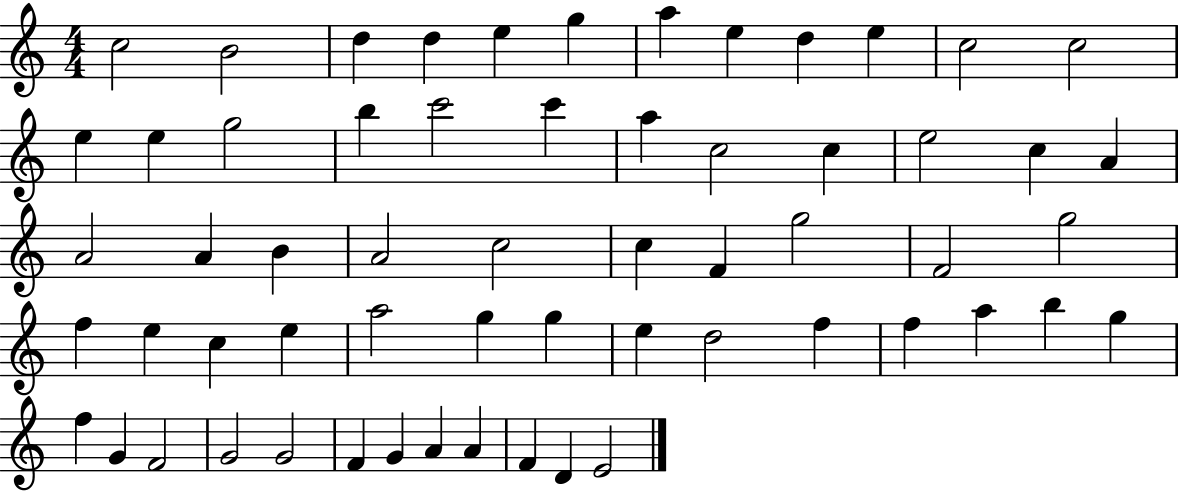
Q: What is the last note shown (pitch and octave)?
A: E4